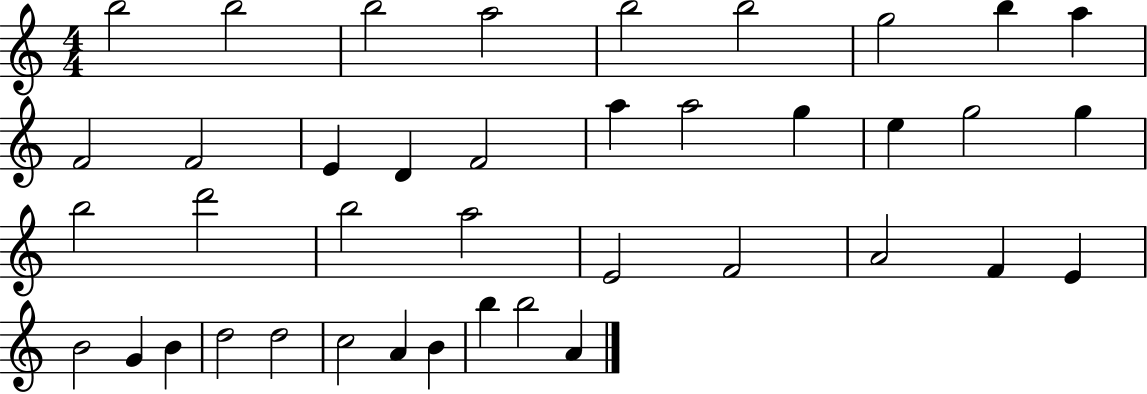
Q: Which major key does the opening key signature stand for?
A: C major